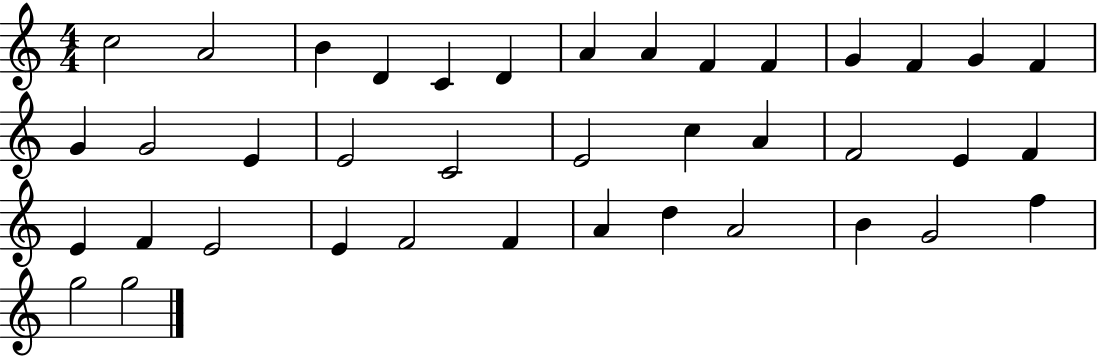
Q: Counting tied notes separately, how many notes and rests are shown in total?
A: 39